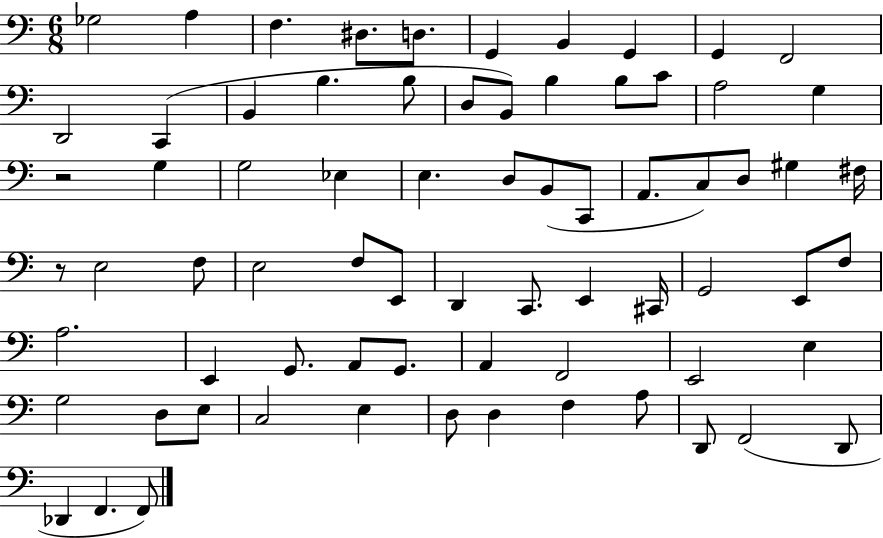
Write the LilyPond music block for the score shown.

{
  \clef bass
  \numericTimeSignature
  \time 6/8
  \key c \major
  ges2 a4 | f4. dis8. d8. | g,4 b,4 g,4 | g,4 f,2 | \break d,2 c,4( | b,4 b4. b8 | d8 b,8) b4 b8 c'8 | a2 g4 | \break r2 g4 | g2 ees4 | e4. d8 b,8( c,8 | a,8. c8) d8 gis4 fis16 | \break r8 e2 f8 | e2 f8 e,8 | d,4 c,8. e,4 cis,16 | g,2 e,8 f8 | \break a2. | e,4 g,8. a,8 g,8. | a,4 f,2 | e,2 e4 | \break g2 d8 e8 | c2 e4 | d8 d4 f4 a8 | d,8 f,2( d,8 | \break des,4 f,4. f,8) | \bar "|."
}